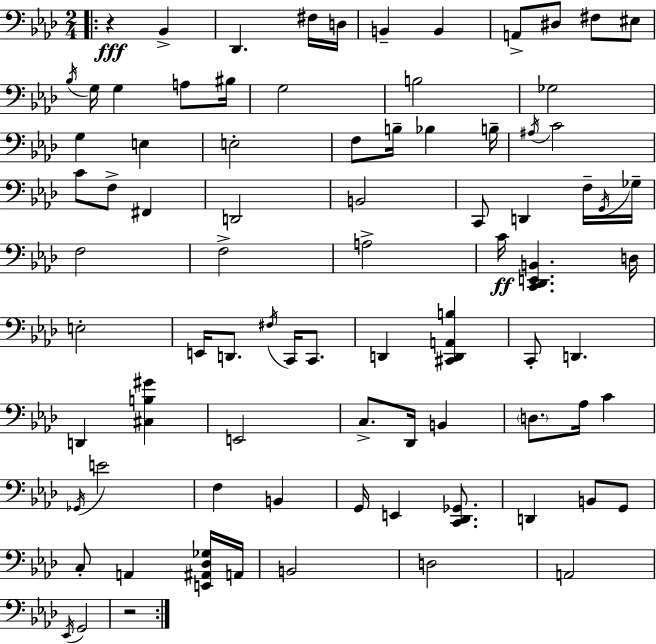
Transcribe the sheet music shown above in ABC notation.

X:1
T:
M:2/4
L:1/8
K:Fm clef=bass
|: !fff!z2 !accent!B,,2 | D,,3 ^F,/2 =D,/2 | !tenuto!=B,,2 =B,,2 | !accent!=A,, ^D, ^F, ^E, |
{/B,/2} G,/2 G,2 =A, ^B,/2 | G,4 | =B,4 | _G,4 |
G,2 =E,2 | .=E,4 | F, !tenuto!=B,/2 _B,2 !tenuto!=B,/2 | {/^A,/2} C4 |
C !accent!F, ^F,,2 | =D,,4 | =B,,4 | C,, =D,,2 !tenuto!F,/2 {/G,,/2} !tenuto!_G,/2 |
F,4 | !accent!F,4 | !accent!=A,4 | !ff!C/2 [C,,D,,=E,,=B,,]3 =D,/2 |
.=E,4 | =E,,/2 =D,,3/2 {/^F,/2} C,,/2 C,,3/2 | =D,,2 [^C,,=D,,=A,,=B,]2 | .C,, =D,,3 |
=D,,2 [^C,=B,^G]2 | =E,,4 | !accent!C,3/2 D,,/2 =B,,2 | =D,3/2 A,/2 C2 |
{/_G,,/2} =E4 | F,2 =B,,2 | G,,/2 =E,,2 [C,,D,,_G,,]3/2 | =D,,2 =B,, G,, |
.C, =A,,2 [=E,,^A,,D,_G,]/2 =A,,/2 | =B,,4 | =D,4 | =A,,4 |
{/E,,/2} G,,4 | z4 :|